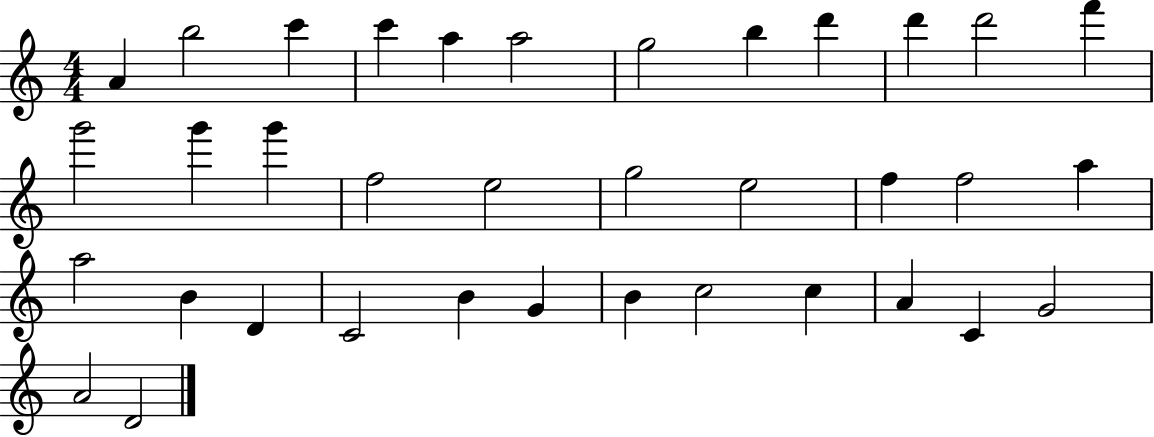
A4/q B5/h C6/q C6/q A5/q A5/h G5/h B5/q D6/q D6/q D6/h F6/q G6/h G6/q G6/q F5/h E5/h G5/h E5/h F5/q F5/h A5/q A5/h B4/q D4/q C4/h B4/q G4/q B4/q C5/h C5/q A4/q C4/q G4/h A4/h D4/h